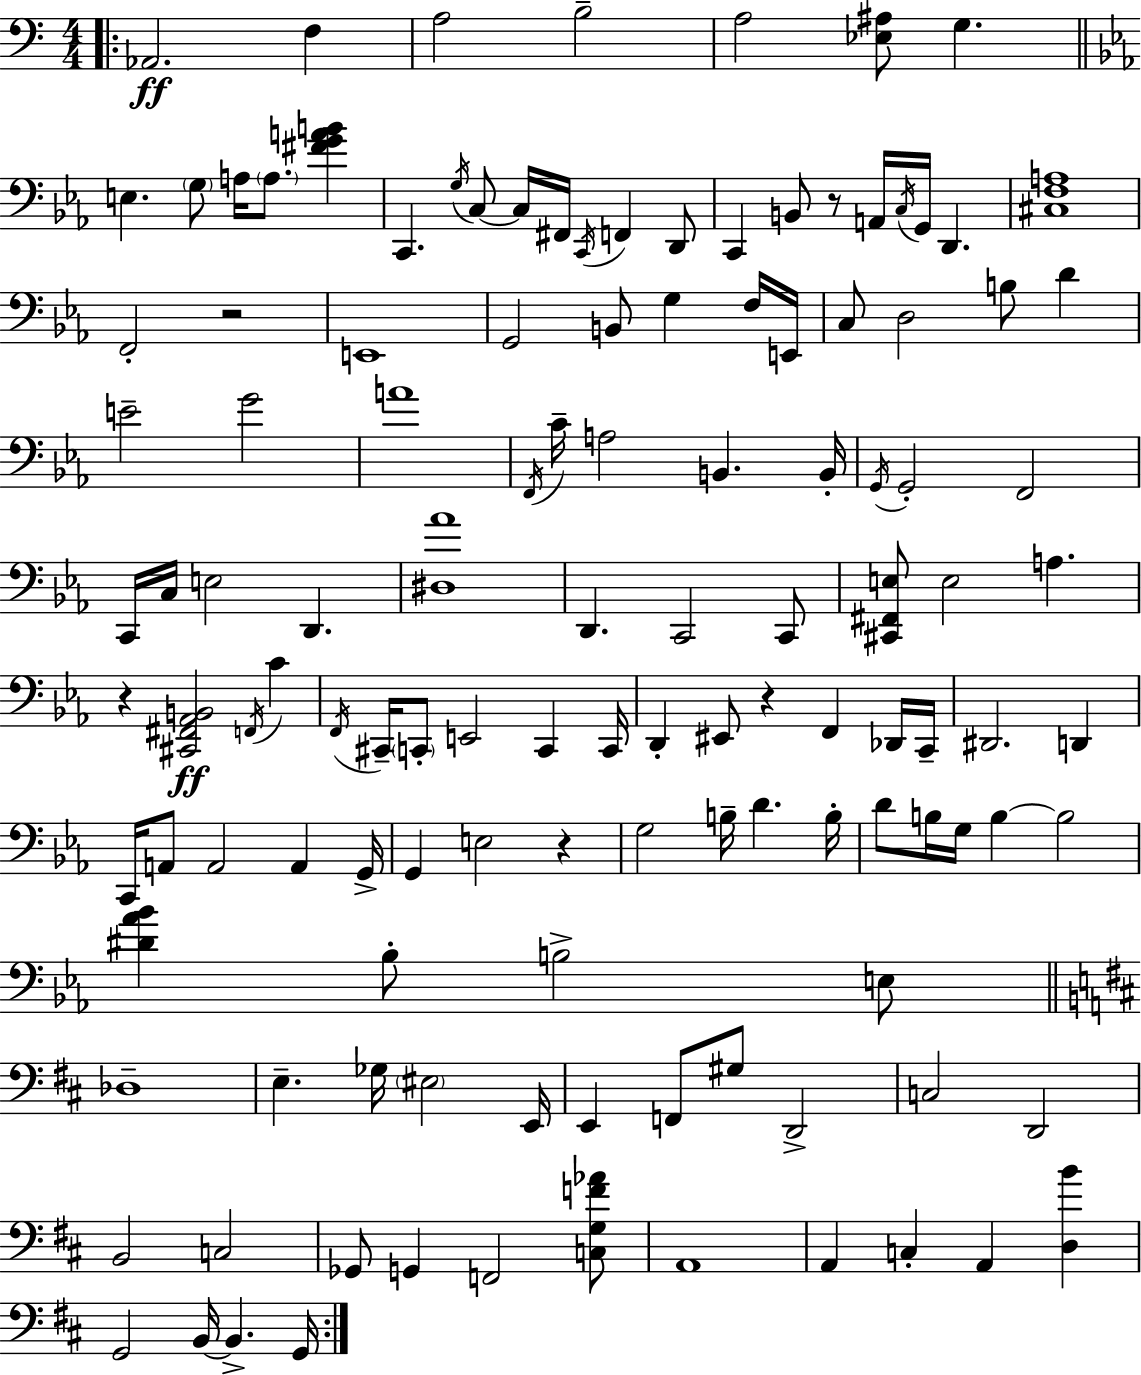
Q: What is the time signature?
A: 4/4